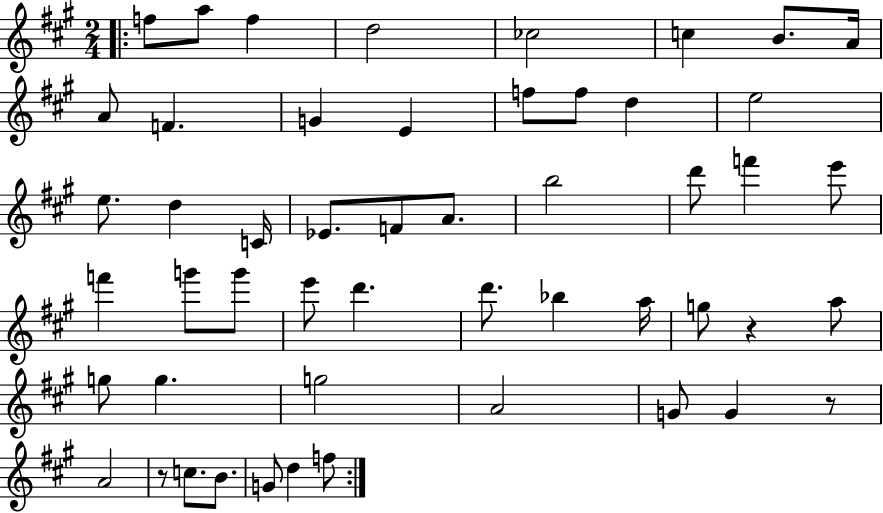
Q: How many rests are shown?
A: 3